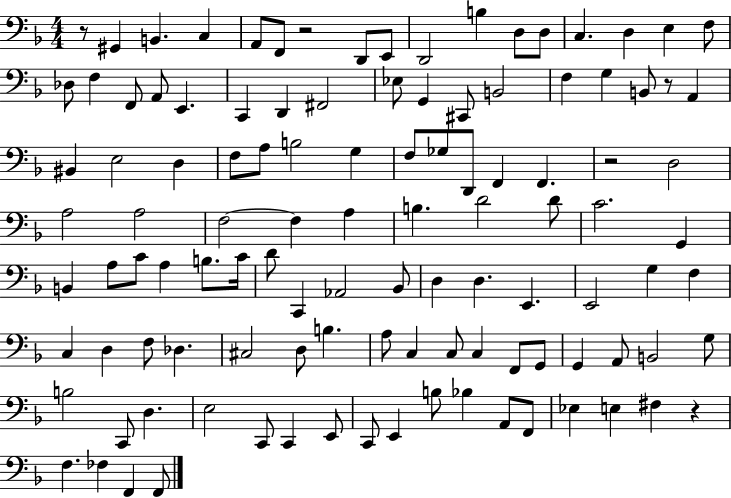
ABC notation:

X:1
T:
M:4/4
L:1/8
K:F clef=bass
z ^G,,2 =B,,3 C,2 | A,, F,, z4 D,, E,, | D,,4 =B,2 D, D, | C,3 D,2 E,2 F, |
_D, F,2 F,, A,, E,,3 | C,,2 D,,2 ^F,,4 | _E, G,,2 ^C,, =B,,4 | F,2 G,2 =B,, z A,,2 |
^B,,2 E,4 D,2 | F, A, =B,4 G,2 | F, _G, D,, F,,2 F,,3 | z4 D,4 |
A,4 A,4 | F,4- F,2 A,2 | =B,3 D4 D | C6 G,,2 |
=B,,2 A, C A,2 =B,3/2 C/2 | D C,,2 _A,,4 B,, | D,2 D,3 E,,3 | E,,4 G,2 F,2 |
C,2 D,2 F, _D,3 | ^C,4 D, =B,3 | A, C,2 C, C,2 F,, G,, | G,,2 A,, =B,,4 G, |
=B,4 C,, D,3 | E,4 C,, C,,2 E,, | C,, E,,2 =B, _B,2 A,, F,, | _E,2 =E,2 ^F,2 z2 |
F,3 _F,2 =F,,2 =F,, |]